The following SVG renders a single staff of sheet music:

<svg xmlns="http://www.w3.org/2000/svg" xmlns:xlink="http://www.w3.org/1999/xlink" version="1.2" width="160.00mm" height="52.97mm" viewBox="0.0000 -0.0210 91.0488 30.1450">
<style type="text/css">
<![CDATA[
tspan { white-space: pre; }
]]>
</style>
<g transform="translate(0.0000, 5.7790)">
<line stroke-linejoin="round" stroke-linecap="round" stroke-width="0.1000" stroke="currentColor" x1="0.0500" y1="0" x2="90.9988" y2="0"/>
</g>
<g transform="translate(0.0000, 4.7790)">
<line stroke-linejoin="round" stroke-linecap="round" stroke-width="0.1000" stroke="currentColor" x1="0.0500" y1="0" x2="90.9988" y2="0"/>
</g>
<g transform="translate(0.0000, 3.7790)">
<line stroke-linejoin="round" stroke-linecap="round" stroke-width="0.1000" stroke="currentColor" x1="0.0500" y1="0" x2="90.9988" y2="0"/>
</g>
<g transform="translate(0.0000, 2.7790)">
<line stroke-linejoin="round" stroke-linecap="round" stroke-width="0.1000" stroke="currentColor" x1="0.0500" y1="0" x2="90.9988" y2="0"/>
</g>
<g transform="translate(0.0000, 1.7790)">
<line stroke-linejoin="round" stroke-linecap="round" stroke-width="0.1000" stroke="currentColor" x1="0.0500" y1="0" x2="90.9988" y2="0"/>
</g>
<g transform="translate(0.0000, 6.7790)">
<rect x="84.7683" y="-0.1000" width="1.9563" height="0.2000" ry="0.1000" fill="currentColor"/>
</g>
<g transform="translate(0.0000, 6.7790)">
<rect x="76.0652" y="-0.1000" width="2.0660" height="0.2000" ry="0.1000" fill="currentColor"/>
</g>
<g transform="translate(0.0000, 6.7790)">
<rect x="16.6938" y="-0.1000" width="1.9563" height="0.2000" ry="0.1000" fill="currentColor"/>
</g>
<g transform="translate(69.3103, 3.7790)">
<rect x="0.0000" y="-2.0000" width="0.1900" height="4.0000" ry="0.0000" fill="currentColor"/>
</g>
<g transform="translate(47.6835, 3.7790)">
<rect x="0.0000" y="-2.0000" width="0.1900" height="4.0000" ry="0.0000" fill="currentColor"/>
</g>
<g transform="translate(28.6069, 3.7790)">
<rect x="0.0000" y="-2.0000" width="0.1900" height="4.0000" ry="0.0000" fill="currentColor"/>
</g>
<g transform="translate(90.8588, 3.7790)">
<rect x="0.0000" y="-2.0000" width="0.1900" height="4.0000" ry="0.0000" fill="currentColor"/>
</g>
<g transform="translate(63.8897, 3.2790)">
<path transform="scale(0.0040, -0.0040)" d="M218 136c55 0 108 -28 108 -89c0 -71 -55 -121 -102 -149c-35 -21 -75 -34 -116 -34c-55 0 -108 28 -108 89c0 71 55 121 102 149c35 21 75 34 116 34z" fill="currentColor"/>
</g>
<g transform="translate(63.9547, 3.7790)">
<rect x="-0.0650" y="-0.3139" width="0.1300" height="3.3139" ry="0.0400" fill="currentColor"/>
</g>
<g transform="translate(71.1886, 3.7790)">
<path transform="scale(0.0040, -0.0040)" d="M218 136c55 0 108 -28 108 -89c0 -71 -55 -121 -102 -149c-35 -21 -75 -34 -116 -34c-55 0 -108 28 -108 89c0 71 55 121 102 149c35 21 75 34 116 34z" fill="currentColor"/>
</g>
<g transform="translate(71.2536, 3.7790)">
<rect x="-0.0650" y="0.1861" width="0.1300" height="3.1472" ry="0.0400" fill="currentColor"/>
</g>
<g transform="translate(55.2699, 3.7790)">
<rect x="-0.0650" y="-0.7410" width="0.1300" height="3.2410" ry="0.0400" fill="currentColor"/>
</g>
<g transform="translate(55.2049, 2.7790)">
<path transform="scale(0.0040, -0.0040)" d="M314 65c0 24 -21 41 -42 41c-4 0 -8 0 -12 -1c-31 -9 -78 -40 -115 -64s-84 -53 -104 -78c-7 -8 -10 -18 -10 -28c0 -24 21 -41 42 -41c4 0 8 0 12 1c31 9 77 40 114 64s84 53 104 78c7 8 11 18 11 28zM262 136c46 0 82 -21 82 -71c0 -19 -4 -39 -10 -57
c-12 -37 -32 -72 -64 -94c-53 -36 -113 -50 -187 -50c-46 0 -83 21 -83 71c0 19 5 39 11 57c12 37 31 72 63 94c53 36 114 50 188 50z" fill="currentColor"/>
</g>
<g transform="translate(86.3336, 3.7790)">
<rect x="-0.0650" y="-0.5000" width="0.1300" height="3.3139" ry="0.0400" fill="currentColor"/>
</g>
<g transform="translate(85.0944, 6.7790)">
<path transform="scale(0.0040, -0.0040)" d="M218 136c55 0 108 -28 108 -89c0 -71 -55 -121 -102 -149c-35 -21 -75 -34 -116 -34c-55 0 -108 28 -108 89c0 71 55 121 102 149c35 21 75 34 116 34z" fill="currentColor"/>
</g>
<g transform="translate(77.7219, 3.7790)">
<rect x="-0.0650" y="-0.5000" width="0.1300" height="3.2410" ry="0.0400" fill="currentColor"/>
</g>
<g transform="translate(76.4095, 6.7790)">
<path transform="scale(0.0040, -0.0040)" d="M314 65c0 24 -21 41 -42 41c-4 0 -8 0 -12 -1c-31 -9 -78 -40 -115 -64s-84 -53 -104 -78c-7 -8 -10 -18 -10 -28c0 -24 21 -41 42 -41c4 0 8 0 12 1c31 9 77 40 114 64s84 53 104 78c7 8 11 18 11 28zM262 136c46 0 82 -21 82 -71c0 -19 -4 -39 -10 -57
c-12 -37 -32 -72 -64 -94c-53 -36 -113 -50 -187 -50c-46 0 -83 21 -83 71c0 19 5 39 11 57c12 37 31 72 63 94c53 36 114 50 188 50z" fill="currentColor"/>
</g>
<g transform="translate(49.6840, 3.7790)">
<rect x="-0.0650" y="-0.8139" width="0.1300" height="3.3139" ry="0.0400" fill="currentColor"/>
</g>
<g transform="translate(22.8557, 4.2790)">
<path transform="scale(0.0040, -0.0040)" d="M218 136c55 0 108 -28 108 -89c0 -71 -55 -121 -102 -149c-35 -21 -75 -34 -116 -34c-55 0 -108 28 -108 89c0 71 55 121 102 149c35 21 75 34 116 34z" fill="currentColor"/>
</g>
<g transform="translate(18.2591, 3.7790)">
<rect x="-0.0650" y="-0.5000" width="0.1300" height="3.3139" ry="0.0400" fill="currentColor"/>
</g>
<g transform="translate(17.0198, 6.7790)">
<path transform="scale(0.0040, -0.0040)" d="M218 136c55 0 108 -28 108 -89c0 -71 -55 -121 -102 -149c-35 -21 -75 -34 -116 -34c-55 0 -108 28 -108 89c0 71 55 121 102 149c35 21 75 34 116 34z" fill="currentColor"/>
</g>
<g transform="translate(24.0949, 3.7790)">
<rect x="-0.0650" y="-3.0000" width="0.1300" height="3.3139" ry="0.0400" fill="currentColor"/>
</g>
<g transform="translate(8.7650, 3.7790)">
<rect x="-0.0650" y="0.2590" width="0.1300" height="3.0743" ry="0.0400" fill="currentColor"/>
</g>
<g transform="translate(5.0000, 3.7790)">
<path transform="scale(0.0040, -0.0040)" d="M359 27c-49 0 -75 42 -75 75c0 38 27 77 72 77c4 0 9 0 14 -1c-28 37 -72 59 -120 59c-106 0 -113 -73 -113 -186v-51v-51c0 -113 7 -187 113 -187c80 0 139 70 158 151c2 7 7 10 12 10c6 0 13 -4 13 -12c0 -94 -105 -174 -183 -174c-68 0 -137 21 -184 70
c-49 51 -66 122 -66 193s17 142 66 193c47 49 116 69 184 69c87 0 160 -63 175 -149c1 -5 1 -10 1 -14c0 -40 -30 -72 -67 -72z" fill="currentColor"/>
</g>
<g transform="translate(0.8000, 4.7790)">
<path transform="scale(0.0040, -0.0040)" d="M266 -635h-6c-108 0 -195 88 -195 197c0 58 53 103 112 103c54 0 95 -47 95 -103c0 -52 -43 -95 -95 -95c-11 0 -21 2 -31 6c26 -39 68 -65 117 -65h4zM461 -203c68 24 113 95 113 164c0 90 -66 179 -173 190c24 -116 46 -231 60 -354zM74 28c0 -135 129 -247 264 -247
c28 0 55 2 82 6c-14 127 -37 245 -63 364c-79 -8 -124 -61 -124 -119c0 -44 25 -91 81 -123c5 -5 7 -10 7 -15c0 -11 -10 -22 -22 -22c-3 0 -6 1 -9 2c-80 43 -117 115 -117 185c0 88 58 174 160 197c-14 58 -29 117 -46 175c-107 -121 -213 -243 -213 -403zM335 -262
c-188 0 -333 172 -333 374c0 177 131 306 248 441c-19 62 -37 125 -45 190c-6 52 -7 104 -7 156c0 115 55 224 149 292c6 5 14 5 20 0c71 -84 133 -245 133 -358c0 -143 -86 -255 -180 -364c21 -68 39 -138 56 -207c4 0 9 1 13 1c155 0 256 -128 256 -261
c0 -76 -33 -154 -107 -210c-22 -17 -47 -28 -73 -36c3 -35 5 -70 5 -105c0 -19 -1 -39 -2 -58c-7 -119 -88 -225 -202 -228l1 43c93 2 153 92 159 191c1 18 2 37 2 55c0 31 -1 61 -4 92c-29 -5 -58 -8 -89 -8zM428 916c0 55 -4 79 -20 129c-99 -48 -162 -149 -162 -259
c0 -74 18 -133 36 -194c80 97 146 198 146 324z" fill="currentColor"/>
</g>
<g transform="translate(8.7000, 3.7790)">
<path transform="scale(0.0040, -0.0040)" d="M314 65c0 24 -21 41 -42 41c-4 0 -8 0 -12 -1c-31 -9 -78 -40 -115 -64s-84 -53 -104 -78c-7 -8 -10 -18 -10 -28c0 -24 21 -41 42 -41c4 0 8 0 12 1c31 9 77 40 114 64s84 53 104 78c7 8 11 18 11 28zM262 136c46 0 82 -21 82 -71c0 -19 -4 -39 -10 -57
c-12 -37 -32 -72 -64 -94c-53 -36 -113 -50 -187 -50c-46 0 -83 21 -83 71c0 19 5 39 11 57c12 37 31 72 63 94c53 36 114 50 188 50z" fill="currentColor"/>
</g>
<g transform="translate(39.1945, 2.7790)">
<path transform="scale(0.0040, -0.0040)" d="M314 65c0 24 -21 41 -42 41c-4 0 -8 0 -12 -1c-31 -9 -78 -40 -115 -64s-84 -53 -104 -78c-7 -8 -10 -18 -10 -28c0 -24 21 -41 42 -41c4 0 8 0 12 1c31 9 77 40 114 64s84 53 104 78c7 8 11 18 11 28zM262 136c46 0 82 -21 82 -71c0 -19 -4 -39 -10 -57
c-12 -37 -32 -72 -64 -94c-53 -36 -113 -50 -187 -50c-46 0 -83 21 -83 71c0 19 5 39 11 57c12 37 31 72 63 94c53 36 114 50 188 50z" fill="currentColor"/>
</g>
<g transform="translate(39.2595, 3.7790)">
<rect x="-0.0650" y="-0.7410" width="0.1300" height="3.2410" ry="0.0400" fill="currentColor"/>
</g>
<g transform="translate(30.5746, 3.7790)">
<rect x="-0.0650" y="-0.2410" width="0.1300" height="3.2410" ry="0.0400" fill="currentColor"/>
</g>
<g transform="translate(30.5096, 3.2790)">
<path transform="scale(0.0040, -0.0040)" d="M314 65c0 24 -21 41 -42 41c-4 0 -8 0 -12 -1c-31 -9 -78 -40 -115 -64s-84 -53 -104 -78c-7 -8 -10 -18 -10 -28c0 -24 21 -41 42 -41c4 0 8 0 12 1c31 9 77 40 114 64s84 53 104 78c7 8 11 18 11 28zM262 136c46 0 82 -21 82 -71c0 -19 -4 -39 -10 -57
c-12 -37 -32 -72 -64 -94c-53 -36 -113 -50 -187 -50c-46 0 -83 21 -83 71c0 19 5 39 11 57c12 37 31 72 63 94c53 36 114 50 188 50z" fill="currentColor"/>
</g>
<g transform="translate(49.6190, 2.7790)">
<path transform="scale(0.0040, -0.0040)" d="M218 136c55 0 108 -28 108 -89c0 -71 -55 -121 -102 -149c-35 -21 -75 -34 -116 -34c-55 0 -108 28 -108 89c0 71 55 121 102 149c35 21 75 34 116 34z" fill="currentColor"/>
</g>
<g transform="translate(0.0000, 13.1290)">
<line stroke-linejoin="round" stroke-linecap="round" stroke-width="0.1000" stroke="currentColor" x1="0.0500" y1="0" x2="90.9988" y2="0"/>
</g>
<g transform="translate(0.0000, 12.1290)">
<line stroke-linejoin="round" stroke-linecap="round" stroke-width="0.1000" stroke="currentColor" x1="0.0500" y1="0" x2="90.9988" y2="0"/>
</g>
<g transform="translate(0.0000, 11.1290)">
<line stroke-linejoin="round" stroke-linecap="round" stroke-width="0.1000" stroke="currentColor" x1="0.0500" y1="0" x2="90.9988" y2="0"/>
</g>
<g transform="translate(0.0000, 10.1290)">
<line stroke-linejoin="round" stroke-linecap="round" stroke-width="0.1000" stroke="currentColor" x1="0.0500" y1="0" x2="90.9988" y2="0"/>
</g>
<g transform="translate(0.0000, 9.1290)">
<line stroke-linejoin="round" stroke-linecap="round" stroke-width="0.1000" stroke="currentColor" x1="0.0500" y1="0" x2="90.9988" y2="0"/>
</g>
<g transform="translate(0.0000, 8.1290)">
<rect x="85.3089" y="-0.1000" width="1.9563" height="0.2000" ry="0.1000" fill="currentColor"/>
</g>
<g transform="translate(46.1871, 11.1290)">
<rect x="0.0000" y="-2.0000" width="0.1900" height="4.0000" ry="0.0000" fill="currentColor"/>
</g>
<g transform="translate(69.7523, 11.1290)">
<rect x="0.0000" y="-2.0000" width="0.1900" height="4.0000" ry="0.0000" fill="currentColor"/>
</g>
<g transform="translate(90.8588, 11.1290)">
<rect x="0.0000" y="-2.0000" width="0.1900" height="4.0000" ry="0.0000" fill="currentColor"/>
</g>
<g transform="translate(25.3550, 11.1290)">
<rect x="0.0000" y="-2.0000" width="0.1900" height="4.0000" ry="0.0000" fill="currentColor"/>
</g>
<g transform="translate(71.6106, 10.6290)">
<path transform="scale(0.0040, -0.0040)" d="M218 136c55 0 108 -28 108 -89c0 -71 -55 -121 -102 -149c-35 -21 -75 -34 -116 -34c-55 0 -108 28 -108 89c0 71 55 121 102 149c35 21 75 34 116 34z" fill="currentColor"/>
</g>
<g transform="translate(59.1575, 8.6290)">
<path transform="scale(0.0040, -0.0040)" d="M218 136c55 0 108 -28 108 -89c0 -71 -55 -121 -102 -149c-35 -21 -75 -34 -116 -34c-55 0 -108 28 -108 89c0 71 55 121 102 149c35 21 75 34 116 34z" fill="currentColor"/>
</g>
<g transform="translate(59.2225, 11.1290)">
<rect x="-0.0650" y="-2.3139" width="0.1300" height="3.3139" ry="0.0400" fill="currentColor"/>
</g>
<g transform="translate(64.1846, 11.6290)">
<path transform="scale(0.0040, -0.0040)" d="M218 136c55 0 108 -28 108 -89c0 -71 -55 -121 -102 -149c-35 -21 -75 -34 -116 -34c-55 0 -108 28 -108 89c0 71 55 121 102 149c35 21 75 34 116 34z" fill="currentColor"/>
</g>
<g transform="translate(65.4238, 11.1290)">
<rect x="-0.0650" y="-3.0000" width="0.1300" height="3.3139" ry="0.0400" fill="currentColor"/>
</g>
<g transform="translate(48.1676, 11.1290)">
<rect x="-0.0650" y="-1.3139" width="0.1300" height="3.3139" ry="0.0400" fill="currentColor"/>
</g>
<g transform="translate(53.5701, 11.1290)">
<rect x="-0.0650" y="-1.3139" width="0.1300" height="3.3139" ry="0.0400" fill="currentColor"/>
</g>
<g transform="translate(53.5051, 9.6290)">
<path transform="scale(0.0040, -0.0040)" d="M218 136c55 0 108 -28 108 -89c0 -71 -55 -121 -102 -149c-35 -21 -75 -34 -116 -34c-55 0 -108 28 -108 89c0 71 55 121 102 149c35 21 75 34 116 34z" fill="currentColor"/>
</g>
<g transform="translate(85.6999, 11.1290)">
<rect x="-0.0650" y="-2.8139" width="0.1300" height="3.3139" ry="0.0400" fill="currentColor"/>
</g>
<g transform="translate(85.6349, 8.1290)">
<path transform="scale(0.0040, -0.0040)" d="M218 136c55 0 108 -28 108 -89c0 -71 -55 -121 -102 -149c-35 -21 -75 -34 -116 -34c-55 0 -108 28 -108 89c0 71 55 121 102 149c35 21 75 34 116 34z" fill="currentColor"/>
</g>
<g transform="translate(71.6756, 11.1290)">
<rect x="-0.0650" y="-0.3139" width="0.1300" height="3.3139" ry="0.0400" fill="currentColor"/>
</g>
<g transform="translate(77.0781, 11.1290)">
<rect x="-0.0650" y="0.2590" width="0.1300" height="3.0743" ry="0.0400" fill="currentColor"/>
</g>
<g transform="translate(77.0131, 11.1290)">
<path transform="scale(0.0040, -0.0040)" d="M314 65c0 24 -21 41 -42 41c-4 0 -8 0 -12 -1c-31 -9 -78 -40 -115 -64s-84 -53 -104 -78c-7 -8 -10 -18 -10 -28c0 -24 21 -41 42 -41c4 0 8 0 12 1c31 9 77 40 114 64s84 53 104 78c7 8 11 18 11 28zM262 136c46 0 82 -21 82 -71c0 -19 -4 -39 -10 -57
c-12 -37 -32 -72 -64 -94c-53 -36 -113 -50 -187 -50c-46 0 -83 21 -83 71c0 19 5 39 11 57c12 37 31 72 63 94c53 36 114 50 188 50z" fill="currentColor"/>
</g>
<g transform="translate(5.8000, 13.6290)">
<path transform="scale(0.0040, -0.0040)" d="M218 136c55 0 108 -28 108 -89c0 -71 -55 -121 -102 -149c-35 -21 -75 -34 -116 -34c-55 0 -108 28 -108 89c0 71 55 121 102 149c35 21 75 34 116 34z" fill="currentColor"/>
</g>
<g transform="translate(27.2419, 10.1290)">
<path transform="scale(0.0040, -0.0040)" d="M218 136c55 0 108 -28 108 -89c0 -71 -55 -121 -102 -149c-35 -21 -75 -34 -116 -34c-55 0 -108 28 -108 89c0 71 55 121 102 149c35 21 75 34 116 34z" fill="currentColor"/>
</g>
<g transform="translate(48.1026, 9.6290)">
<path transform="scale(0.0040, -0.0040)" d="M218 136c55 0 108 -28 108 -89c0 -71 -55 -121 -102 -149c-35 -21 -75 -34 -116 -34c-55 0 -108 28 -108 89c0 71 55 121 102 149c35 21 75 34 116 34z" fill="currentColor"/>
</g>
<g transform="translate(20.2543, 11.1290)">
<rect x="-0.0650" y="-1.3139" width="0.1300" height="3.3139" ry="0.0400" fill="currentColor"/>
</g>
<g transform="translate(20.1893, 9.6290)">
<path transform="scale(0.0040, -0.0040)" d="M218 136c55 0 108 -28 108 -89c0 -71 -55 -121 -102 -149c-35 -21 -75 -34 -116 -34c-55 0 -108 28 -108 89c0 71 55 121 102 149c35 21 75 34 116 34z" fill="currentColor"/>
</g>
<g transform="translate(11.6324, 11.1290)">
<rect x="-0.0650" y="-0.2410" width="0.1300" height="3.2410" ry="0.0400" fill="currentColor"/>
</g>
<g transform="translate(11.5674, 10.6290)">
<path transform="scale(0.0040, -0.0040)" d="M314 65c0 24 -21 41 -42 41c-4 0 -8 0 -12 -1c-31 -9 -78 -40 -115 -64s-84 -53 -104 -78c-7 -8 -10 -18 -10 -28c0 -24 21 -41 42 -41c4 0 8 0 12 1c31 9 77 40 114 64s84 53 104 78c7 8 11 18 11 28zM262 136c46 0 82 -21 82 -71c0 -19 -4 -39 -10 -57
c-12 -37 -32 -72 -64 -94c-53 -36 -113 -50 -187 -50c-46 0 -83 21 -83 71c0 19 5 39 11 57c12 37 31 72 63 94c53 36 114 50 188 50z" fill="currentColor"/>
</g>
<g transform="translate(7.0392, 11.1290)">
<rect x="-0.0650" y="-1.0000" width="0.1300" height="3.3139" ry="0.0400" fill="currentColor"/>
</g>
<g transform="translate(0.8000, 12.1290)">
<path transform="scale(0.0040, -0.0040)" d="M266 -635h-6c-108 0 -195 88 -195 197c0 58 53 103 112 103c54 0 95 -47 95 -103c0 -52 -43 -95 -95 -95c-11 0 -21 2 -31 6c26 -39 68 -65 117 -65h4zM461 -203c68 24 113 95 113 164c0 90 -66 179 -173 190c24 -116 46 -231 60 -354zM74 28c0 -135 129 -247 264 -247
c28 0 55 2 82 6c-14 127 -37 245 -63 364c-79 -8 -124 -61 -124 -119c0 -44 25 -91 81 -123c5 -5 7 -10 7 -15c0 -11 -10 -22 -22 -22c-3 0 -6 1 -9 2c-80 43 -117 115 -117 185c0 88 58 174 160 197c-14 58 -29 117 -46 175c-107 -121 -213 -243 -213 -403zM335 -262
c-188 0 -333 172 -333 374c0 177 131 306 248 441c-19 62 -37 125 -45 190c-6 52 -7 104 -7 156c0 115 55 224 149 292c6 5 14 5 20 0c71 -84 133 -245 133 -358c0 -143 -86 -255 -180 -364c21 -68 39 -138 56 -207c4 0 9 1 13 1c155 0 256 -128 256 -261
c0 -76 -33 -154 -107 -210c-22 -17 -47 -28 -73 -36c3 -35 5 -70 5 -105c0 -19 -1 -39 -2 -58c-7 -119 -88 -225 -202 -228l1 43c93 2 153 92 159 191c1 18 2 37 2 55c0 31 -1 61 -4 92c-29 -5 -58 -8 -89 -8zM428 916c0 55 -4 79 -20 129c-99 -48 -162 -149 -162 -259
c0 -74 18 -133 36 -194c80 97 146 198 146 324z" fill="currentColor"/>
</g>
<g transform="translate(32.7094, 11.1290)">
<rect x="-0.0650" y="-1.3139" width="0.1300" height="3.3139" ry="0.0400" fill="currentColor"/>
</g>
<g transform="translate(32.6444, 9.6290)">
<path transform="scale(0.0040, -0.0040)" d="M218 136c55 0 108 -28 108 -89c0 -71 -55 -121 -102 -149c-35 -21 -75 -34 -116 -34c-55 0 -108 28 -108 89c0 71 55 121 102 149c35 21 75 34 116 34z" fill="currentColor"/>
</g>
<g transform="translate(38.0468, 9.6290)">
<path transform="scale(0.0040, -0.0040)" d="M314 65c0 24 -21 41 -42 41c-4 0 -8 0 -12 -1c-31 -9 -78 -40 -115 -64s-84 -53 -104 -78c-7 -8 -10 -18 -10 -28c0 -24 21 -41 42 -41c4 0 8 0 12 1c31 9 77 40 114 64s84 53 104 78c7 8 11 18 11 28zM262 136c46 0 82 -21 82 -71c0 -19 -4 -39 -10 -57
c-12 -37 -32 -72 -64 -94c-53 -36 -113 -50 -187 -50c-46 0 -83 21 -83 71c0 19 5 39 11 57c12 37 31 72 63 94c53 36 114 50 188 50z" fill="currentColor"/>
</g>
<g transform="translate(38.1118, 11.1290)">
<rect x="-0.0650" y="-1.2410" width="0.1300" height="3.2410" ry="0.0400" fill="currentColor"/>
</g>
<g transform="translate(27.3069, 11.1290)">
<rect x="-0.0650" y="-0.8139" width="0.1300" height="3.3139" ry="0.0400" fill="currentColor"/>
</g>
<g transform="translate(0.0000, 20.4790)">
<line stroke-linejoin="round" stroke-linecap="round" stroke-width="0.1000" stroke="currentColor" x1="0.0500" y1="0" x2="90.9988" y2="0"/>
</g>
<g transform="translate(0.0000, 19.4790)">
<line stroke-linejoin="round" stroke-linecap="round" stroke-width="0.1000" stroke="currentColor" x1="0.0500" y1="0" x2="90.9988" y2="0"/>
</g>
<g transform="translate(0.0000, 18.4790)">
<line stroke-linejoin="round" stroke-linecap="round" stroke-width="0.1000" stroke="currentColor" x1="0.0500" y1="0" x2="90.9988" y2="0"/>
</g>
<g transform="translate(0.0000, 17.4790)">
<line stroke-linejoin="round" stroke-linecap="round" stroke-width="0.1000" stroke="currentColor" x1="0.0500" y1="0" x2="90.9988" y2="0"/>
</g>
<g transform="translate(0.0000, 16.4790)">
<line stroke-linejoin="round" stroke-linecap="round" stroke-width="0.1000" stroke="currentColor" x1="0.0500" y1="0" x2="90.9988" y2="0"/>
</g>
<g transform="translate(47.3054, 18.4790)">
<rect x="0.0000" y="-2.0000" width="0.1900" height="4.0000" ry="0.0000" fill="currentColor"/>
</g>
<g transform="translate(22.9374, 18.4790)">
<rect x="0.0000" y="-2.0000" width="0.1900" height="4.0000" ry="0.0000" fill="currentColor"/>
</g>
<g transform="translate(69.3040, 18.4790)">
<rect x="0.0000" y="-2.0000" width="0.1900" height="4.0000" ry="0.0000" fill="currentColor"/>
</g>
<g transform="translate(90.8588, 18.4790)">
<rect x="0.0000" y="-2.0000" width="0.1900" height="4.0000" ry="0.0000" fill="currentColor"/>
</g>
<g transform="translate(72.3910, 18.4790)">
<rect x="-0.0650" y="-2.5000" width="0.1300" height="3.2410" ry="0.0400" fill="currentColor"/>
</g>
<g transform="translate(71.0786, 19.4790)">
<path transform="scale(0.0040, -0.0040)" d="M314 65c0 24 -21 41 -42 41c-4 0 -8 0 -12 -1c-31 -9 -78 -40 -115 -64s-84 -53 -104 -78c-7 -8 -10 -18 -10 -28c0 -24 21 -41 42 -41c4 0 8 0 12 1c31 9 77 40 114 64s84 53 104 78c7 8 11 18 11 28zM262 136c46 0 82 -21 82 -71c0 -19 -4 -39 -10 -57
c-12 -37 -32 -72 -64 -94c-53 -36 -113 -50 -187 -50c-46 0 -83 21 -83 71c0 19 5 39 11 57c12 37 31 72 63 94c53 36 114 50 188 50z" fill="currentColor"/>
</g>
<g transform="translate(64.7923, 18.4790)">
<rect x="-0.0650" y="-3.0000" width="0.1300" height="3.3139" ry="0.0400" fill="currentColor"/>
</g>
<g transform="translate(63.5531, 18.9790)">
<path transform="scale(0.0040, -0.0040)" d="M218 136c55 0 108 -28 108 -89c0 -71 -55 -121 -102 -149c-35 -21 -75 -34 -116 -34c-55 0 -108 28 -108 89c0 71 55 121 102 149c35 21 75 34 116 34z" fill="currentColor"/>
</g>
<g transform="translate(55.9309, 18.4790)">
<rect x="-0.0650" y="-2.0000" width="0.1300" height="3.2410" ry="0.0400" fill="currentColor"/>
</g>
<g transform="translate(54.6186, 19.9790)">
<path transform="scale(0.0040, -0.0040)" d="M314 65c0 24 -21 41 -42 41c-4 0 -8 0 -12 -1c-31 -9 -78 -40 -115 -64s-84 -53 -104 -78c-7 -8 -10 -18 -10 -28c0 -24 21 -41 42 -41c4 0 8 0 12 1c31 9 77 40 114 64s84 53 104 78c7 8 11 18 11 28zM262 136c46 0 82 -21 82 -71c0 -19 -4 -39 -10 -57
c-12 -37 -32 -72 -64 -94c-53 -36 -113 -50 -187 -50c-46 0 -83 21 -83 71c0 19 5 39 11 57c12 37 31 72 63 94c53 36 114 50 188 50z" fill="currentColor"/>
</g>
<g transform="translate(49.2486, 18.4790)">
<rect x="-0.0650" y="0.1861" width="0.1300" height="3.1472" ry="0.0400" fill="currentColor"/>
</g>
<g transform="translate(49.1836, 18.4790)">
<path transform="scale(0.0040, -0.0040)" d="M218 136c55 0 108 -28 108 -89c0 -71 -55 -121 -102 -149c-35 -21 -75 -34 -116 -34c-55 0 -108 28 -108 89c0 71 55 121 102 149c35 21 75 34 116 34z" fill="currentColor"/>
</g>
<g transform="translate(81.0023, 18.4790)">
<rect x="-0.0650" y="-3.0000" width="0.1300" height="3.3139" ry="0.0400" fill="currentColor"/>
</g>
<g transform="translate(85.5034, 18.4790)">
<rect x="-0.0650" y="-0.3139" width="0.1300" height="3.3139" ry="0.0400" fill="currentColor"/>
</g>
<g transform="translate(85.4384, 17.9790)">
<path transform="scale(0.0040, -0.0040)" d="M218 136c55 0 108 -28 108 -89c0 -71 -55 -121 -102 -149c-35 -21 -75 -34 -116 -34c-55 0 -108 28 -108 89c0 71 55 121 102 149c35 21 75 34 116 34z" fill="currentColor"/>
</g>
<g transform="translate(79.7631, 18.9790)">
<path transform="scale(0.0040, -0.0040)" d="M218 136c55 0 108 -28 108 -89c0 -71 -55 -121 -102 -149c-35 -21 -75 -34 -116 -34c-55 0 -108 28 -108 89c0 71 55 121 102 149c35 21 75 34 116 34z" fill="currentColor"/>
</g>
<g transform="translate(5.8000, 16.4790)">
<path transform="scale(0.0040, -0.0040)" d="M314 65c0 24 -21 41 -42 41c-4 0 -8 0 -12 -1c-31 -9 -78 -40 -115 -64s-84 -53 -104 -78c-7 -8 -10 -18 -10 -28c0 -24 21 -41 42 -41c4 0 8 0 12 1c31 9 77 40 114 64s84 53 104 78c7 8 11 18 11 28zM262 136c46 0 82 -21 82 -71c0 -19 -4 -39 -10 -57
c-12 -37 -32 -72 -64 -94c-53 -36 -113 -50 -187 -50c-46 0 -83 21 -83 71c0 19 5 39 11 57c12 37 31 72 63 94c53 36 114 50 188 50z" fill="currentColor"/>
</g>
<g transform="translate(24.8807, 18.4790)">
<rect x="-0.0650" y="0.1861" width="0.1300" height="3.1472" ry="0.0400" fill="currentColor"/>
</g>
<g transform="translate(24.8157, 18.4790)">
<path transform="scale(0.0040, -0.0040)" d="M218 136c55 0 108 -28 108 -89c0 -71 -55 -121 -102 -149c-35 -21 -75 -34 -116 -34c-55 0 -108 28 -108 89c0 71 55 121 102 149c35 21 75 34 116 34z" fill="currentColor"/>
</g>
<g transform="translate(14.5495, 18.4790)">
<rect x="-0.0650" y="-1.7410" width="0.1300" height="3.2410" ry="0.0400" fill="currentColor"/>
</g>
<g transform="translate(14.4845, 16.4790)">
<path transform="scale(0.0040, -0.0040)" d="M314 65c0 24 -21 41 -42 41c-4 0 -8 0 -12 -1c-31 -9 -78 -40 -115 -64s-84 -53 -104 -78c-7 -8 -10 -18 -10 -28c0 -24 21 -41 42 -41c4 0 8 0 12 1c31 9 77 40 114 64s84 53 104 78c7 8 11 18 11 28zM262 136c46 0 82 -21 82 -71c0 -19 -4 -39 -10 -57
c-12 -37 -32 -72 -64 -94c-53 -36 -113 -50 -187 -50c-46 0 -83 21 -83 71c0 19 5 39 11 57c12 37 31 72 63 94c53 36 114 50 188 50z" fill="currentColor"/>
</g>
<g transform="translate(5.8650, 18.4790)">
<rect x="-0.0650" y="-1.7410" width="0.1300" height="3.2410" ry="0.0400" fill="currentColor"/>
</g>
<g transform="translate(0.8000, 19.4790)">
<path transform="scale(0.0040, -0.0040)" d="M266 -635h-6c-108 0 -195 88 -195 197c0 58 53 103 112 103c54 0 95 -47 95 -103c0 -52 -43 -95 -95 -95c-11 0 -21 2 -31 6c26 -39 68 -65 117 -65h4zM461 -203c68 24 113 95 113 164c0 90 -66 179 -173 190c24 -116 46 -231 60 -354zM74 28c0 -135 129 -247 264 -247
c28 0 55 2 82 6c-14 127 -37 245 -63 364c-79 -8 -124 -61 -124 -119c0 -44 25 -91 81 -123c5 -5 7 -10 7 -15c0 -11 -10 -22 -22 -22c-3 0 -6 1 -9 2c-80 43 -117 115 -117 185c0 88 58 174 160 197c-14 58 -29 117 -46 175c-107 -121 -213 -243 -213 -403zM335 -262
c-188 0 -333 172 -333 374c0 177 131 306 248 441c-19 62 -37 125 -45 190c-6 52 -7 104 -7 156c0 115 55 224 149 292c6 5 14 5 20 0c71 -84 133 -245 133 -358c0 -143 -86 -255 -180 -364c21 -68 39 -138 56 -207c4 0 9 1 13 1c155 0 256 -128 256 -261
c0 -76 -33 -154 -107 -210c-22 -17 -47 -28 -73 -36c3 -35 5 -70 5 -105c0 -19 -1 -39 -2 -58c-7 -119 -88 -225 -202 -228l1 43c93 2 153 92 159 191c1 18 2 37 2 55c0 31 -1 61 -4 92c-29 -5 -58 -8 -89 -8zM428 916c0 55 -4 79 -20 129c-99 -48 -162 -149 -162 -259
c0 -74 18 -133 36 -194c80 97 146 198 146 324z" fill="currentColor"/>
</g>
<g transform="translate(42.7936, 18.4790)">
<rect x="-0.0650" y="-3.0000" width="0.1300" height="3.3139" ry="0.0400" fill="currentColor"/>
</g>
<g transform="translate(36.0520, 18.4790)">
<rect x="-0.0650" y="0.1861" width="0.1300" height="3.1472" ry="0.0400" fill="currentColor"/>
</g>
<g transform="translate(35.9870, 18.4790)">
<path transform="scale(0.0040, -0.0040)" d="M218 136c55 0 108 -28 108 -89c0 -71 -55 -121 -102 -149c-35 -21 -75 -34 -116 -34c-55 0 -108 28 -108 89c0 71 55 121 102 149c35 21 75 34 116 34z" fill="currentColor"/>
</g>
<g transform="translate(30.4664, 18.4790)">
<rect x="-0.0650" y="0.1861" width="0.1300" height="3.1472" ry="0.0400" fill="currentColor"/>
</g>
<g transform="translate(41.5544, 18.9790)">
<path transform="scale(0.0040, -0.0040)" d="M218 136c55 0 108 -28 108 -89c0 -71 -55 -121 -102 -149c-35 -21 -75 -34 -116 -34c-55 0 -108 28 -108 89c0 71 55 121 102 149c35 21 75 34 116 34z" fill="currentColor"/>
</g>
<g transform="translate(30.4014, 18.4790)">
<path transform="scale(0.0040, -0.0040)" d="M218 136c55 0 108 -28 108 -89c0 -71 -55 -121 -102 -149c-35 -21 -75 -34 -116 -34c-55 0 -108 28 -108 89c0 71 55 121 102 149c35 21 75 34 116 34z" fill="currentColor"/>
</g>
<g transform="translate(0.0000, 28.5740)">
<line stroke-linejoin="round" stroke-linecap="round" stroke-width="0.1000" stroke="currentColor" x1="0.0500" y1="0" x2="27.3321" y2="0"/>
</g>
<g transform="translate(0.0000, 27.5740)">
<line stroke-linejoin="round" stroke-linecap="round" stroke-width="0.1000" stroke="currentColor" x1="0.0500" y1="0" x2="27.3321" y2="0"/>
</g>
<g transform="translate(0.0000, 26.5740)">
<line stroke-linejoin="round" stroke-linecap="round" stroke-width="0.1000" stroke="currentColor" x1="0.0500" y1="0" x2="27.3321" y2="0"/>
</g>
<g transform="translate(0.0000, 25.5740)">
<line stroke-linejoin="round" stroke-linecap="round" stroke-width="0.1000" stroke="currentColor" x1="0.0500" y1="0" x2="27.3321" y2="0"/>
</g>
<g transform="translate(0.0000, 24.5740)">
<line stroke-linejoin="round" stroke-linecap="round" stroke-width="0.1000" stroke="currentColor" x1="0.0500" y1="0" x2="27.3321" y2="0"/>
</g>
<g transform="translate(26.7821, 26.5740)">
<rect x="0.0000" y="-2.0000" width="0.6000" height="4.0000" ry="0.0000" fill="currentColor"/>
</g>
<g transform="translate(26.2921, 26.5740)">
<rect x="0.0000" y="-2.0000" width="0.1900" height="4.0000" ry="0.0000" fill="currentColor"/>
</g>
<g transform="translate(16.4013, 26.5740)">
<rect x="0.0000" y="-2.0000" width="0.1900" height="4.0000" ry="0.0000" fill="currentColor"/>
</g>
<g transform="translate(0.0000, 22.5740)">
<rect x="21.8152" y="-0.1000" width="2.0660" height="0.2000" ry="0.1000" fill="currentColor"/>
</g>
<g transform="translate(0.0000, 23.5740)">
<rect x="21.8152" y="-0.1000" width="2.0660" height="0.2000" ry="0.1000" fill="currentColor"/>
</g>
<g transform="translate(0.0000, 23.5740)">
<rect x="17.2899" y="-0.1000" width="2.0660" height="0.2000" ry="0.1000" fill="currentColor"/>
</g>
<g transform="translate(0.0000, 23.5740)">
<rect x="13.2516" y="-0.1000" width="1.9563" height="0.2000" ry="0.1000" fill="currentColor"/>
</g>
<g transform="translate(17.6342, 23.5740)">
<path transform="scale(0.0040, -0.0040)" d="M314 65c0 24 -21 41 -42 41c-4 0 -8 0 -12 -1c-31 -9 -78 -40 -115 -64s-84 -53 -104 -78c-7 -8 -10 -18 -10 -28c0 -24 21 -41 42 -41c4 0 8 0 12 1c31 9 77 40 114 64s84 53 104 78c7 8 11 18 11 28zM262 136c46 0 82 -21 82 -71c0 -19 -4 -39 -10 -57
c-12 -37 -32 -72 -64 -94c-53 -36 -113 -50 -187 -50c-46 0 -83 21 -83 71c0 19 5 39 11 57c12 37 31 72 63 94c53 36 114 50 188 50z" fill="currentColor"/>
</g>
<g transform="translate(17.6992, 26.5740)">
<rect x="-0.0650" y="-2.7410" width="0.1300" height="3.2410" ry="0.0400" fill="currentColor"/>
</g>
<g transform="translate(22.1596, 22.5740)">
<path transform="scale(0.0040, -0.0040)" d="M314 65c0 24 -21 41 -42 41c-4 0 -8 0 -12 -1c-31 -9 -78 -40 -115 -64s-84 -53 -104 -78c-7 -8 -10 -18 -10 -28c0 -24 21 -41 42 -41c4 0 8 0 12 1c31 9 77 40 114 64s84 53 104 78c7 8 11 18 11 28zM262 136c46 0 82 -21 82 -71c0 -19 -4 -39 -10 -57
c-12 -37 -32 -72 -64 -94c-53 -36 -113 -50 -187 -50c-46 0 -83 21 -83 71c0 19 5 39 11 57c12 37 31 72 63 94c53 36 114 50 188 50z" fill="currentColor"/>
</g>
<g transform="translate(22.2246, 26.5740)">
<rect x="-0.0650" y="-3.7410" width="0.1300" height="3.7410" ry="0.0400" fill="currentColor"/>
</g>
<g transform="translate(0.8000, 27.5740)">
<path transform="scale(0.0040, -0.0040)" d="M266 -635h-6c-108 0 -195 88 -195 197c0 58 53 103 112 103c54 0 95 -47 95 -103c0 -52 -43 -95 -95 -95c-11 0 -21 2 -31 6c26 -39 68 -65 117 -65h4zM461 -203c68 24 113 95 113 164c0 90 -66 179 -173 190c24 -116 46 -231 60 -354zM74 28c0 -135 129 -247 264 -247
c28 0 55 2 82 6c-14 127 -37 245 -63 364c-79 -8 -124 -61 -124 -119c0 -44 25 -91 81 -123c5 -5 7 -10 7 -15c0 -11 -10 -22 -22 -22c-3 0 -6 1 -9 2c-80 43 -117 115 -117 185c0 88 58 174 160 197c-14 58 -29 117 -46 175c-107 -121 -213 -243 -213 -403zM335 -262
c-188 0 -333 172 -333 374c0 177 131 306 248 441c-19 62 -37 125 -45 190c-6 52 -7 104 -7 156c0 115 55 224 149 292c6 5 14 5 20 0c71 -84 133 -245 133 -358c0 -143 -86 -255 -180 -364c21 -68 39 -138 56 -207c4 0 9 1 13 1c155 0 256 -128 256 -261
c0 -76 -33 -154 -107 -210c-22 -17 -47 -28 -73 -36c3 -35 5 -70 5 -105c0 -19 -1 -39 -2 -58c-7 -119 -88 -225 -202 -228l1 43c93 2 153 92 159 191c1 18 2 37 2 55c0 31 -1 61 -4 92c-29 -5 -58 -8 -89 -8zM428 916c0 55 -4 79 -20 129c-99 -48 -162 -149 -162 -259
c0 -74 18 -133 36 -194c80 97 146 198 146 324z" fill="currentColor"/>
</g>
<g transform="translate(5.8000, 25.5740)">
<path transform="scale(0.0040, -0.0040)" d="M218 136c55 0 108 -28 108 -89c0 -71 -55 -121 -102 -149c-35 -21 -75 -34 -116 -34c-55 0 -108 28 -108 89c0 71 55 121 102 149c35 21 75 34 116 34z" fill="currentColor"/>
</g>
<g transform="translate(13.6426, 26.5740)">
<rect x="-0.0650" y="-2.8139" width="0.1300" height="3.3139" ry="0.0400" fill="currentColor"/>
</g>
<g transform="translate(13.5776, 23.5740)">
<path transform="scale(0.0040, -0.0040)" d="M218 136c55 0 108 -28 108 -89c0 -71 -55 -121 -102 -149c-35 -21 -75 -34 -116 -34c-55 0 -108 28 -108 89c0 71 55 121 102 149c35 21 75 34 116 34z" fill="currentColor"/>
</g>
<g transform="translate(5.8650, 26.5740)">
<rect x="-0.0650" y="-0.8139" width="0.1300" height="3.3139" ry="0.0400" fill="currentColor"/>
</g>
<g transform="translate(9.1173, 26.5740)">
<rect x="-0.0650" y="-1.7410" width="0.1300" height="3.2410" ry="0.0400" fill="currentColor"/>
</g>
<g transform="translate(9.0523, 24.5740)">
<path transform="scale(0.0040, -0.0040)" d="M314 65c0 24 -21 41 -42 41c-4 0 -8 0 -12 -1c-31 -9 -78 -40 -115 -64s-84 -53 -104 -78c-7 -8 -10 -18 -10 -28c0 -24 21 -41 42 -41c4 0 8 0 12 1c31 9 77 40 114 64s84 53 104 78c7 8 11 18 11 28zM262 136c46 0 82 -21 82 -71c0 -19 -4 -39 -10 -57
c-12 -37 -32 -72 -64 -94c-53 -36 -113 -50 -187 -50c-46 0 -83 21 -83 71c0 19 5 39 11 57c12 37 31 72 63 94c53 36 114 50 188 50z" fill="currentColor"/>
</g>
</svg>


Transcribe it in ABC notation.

X:1
T:
M:C
L:1/8
K:C
B4 C2 A2 | c4 d4 | d2 d4 c2 | B2 C4 C2 |
D2 c4 e2 | d2 e2 e4 | e2 e2 g2 A2 | c2 B4 a2 |
f4 f4 | B2 B2 B2 A2 | B2 F4 A2 | G4 A2 c2 |
d2 f4 a2 | a4 c'4 |]